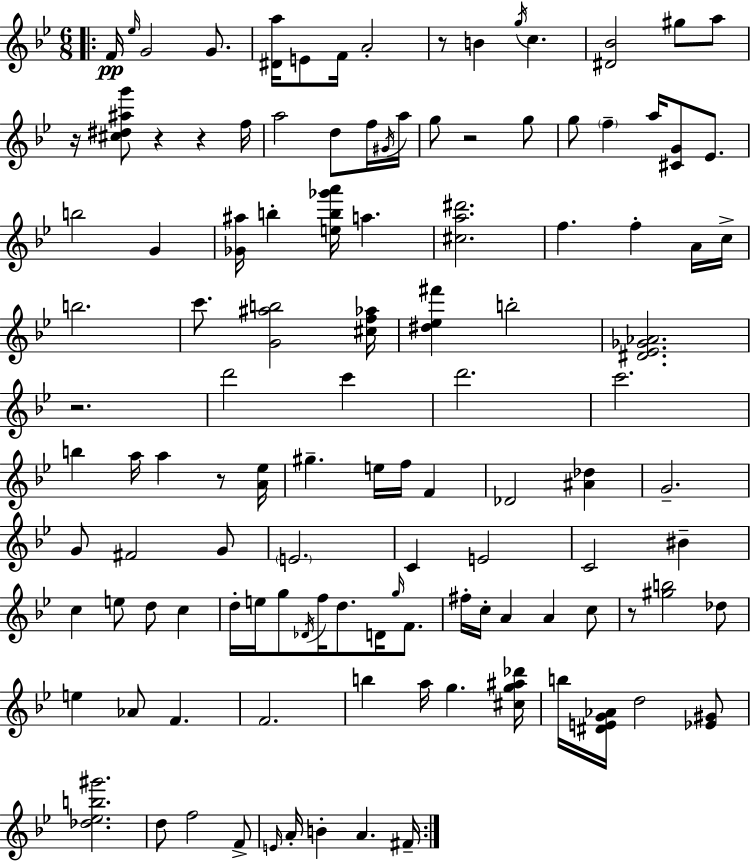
{
  \clef treble
  \numericTimeSignature
  \time 6/8
  \key bes \major
  \repeat volta 2 { \bar ".|:" f'16\pp \grace { ees''16 } g'2 g'8. | <dis' a''>16 e'8 f'16 a'2-. | r8 b'4 \acciaccatura { g''16 } c''4. | <dis' bes'>2 gis''8 a''8 | \break r16 <cis'' dis'' ais'' g'''>8 r4 r4 f''16 | a''2 d''8 f''16 \acciaccatura { gis'16 } a''16 | g''8 r2 g''8 | g''8 \parenthesize f''4-- a''16 <cis' g'>8 ees'8. | \break b''2 g'4 | <ges' ais''>16 b''4-. <e'' b'' ges''' a'''>16 a''4. | <cis'' a'' dis'''>2. | f''4. f''4-. a'16 c''16-> | \break b''2. | c'''8. <g' ais'' b''>2 <cis'' f'' aes''>16 | <dis'' ees'' fis'''>4 b''2-. | <dis' ees' ges' aes'>2. | \break r2. | d'''2 c'''4 | d'''2. | c'''2. | \break b''4 a''16 a''4 r8 <a' ees''>16 | gis''4.-- e''16 f''16 f'4 | des'2 <ais' des''>4 | g'2.-- | \break g'8 fis'2 g'8 | \parenthesize e'2. | c'4 e'2 | c'2 bis'4-- | \break c''4 e''8 d''8 c''4 | d''16-. e''16 g''8 \acciaccatura { des'16 } f''16 d''8. d'16 \grace { g''16 } f'8. | fis''16-. c''16-. a'4 a'4 c''8 | r8 <gis'' b''>2 des''8 | \break e''4 aes'8 f'4. | f'2. | b''4 a''16 g''4. <cis'' g'' ais'' des'''>16 | b''16 <dis' e' g' aes'>16 d''2 <ees' gis'>8 | \break <des'' ees'' b'' gis'''>2. | d''8 f''2 f'8-> | \grace { e'16 } a'16-. b'4-. a'4. fis'16-- | }
}